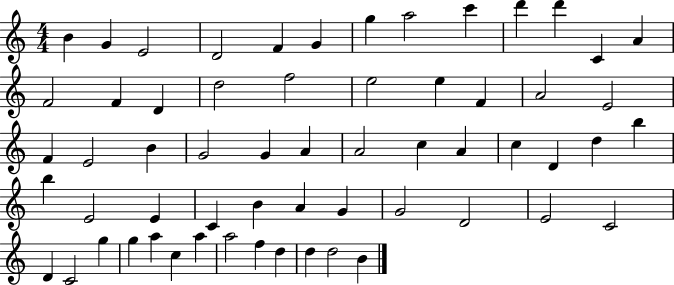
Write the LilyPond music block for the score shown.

{
  \clef treble
  \numericTimeSignature
  \time 4/4
  \key c \major
  b'4 g'4 e'2 | d'2 f'4 g'4 | g''4 a''2 c'''4 | d'''4 d'''4 c'4 a'4 | \break f'2 f'4 d'4 | d''2 f''2 | e''2 e''4 f'4 | a'2 e'2 | \break f'4 e'2 b'4 | g'2 g'4 a'4 | a'2 c''4 a'4 | c''4 d'4 d''4 b''4 | \break b''4 e'2 e'4 | c'4 b'4 a'4 g'4 | g'2 d'2 | e'2 c'2 | \break d'4 c'2 g''4 | g''4 a''4 c''4 a''4 | a''2 f''4 d''4 | d''4 d''2 b'4 | \break \bar "|."
}